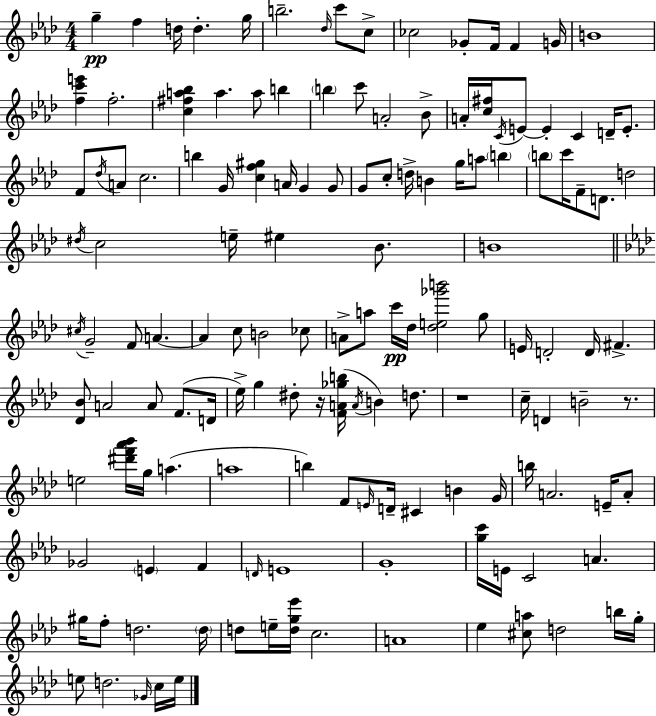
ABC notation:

X:1
T:
M:4/4
L:1/8
K:Fm
!pp!!tenuto!g2 f2 =d/2 .=d3 g/2 | !tenuto!=b6 {d/2} c' !accent!c | _c4 ._G F/2 F2 =G/2 | =B8 |
[fc'=e']2 .f6 | [c^f=ab]2 =a3 =a =b2 | =b2 c' .=A4 !accent!_B | .=A/2 [c^f]/2 {/C/2} =E- .=E2 C2 !tenuto!=D/2 .=E3/2 |
F {/d/2} =A c6 | =b2 G/2 [cf^g]2 =A/2 =G2 =G | G .c !accent!=d/2 =B2 g/2 =a =b2 | =b c'/2 !tenuto!F =D3/2 =d4 |
{/^d/2} c4 !tenuto!=e/2 ^e2 B3/2 | =B8 ||
K:Ab
{/^c/2} !tenuto!G4 F =A3- | =A2 c =B4 _c | !accent!=A =a !pp!c'/2 d/2 [d=e_g'=b']4 =g | =E/2 .=D4 =D/2 !accent!^F3 |
[DB] =A4 =A (F3/2 =D/2 | !accent!e/2) g2 .^d z/2 ([F=A_g=b]/2 {/=A/2} =B2) =d3/2 | z8 | !tenuto!c/2 =D2 !tenuto!=B4 z3/2 |
=e4 [^d'f'a'b']/2 g/2 (=a3 | =a8 | =b2) F {=E/2} !tenuto!=D/2 ^C2 =B2 G/2 | =b/2 =A6 !tenuto!=E/2 .=A |
_G4 =E2 F2 | {=D/2} =E8 | .G8 | [gc']/2 =E/2 C4 =A3 |
^g/2 .f =d6 =d/2 | =d !tenuto!=e/2 [=dg_e']/2 c6 | =A8 | e2 [^c=a] =d4 =b/2 .g/2 |
=e =d6 {_G/2} c/2 =e/2 |]